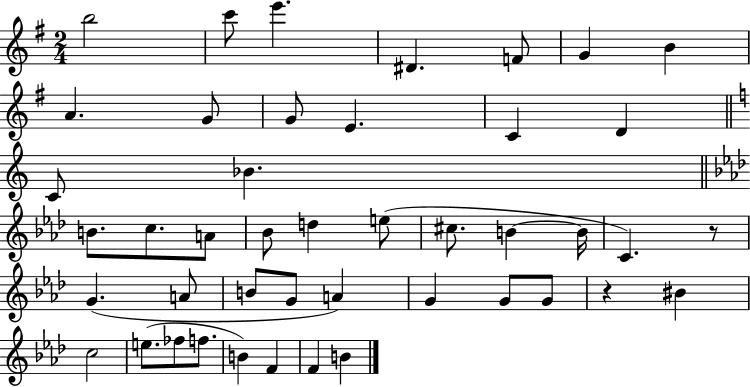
B5/h C6/e E6/q. D#4/q. F4/e G4/q B4/q A4/q. G4/e G4/e E4/q. C4/q D4/q C4/e Bb4/q. B4/e. C5/e. A4/e Bb4/e D5/q E5/e C#5/e. B4/q B4/s C4/q. R/e G4/q. A4/e B4/e G4/e A4/q G4/q G4/e G4/e R/q B#4/q C5/h E5/e. Fb5/e F5/e. B4/q F4/q F4/q B4/q